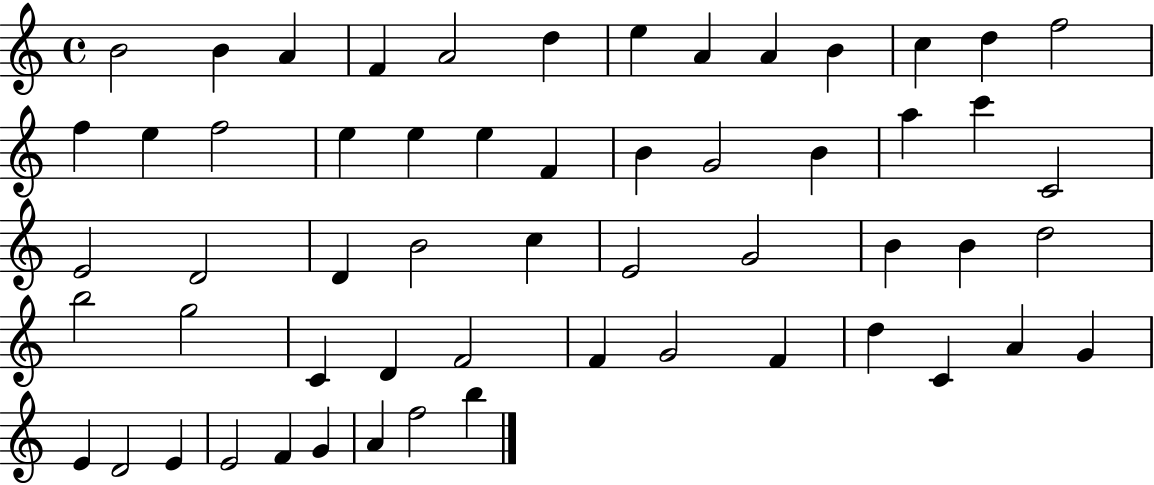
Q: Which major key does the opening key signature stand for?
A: C major